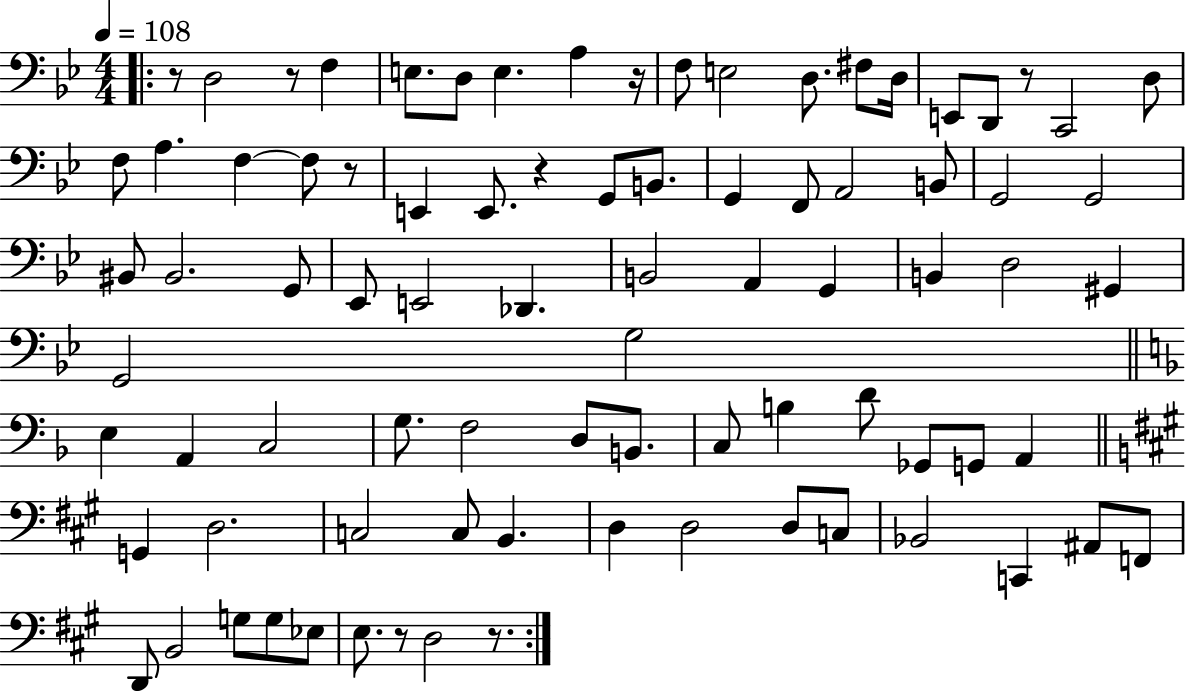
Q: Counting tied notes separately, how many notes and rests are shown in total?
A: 84